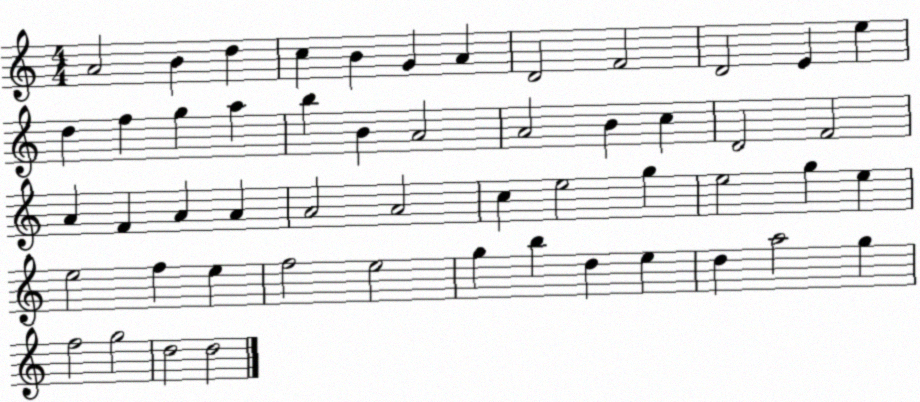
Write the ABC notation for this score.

X:1
T:
M:4/4
L:1/8
K:C
A4 B2 d2 | c2 B2 G2 A2 | D4 F4 | D4 E2 e2 |
d2 f2 g2 a2 | b2 B2 A4 | A4 B2 c2 | D4 F4 |
A2 F2 A2 A2 | A4 A4 | c2 e4 g2 | e4 g2 e2 |
e4 f2 e2 | f4 e4 | g2 b2 d2 e2 | d2 a4 g2 |
f4 g4 | d4 d4 |]